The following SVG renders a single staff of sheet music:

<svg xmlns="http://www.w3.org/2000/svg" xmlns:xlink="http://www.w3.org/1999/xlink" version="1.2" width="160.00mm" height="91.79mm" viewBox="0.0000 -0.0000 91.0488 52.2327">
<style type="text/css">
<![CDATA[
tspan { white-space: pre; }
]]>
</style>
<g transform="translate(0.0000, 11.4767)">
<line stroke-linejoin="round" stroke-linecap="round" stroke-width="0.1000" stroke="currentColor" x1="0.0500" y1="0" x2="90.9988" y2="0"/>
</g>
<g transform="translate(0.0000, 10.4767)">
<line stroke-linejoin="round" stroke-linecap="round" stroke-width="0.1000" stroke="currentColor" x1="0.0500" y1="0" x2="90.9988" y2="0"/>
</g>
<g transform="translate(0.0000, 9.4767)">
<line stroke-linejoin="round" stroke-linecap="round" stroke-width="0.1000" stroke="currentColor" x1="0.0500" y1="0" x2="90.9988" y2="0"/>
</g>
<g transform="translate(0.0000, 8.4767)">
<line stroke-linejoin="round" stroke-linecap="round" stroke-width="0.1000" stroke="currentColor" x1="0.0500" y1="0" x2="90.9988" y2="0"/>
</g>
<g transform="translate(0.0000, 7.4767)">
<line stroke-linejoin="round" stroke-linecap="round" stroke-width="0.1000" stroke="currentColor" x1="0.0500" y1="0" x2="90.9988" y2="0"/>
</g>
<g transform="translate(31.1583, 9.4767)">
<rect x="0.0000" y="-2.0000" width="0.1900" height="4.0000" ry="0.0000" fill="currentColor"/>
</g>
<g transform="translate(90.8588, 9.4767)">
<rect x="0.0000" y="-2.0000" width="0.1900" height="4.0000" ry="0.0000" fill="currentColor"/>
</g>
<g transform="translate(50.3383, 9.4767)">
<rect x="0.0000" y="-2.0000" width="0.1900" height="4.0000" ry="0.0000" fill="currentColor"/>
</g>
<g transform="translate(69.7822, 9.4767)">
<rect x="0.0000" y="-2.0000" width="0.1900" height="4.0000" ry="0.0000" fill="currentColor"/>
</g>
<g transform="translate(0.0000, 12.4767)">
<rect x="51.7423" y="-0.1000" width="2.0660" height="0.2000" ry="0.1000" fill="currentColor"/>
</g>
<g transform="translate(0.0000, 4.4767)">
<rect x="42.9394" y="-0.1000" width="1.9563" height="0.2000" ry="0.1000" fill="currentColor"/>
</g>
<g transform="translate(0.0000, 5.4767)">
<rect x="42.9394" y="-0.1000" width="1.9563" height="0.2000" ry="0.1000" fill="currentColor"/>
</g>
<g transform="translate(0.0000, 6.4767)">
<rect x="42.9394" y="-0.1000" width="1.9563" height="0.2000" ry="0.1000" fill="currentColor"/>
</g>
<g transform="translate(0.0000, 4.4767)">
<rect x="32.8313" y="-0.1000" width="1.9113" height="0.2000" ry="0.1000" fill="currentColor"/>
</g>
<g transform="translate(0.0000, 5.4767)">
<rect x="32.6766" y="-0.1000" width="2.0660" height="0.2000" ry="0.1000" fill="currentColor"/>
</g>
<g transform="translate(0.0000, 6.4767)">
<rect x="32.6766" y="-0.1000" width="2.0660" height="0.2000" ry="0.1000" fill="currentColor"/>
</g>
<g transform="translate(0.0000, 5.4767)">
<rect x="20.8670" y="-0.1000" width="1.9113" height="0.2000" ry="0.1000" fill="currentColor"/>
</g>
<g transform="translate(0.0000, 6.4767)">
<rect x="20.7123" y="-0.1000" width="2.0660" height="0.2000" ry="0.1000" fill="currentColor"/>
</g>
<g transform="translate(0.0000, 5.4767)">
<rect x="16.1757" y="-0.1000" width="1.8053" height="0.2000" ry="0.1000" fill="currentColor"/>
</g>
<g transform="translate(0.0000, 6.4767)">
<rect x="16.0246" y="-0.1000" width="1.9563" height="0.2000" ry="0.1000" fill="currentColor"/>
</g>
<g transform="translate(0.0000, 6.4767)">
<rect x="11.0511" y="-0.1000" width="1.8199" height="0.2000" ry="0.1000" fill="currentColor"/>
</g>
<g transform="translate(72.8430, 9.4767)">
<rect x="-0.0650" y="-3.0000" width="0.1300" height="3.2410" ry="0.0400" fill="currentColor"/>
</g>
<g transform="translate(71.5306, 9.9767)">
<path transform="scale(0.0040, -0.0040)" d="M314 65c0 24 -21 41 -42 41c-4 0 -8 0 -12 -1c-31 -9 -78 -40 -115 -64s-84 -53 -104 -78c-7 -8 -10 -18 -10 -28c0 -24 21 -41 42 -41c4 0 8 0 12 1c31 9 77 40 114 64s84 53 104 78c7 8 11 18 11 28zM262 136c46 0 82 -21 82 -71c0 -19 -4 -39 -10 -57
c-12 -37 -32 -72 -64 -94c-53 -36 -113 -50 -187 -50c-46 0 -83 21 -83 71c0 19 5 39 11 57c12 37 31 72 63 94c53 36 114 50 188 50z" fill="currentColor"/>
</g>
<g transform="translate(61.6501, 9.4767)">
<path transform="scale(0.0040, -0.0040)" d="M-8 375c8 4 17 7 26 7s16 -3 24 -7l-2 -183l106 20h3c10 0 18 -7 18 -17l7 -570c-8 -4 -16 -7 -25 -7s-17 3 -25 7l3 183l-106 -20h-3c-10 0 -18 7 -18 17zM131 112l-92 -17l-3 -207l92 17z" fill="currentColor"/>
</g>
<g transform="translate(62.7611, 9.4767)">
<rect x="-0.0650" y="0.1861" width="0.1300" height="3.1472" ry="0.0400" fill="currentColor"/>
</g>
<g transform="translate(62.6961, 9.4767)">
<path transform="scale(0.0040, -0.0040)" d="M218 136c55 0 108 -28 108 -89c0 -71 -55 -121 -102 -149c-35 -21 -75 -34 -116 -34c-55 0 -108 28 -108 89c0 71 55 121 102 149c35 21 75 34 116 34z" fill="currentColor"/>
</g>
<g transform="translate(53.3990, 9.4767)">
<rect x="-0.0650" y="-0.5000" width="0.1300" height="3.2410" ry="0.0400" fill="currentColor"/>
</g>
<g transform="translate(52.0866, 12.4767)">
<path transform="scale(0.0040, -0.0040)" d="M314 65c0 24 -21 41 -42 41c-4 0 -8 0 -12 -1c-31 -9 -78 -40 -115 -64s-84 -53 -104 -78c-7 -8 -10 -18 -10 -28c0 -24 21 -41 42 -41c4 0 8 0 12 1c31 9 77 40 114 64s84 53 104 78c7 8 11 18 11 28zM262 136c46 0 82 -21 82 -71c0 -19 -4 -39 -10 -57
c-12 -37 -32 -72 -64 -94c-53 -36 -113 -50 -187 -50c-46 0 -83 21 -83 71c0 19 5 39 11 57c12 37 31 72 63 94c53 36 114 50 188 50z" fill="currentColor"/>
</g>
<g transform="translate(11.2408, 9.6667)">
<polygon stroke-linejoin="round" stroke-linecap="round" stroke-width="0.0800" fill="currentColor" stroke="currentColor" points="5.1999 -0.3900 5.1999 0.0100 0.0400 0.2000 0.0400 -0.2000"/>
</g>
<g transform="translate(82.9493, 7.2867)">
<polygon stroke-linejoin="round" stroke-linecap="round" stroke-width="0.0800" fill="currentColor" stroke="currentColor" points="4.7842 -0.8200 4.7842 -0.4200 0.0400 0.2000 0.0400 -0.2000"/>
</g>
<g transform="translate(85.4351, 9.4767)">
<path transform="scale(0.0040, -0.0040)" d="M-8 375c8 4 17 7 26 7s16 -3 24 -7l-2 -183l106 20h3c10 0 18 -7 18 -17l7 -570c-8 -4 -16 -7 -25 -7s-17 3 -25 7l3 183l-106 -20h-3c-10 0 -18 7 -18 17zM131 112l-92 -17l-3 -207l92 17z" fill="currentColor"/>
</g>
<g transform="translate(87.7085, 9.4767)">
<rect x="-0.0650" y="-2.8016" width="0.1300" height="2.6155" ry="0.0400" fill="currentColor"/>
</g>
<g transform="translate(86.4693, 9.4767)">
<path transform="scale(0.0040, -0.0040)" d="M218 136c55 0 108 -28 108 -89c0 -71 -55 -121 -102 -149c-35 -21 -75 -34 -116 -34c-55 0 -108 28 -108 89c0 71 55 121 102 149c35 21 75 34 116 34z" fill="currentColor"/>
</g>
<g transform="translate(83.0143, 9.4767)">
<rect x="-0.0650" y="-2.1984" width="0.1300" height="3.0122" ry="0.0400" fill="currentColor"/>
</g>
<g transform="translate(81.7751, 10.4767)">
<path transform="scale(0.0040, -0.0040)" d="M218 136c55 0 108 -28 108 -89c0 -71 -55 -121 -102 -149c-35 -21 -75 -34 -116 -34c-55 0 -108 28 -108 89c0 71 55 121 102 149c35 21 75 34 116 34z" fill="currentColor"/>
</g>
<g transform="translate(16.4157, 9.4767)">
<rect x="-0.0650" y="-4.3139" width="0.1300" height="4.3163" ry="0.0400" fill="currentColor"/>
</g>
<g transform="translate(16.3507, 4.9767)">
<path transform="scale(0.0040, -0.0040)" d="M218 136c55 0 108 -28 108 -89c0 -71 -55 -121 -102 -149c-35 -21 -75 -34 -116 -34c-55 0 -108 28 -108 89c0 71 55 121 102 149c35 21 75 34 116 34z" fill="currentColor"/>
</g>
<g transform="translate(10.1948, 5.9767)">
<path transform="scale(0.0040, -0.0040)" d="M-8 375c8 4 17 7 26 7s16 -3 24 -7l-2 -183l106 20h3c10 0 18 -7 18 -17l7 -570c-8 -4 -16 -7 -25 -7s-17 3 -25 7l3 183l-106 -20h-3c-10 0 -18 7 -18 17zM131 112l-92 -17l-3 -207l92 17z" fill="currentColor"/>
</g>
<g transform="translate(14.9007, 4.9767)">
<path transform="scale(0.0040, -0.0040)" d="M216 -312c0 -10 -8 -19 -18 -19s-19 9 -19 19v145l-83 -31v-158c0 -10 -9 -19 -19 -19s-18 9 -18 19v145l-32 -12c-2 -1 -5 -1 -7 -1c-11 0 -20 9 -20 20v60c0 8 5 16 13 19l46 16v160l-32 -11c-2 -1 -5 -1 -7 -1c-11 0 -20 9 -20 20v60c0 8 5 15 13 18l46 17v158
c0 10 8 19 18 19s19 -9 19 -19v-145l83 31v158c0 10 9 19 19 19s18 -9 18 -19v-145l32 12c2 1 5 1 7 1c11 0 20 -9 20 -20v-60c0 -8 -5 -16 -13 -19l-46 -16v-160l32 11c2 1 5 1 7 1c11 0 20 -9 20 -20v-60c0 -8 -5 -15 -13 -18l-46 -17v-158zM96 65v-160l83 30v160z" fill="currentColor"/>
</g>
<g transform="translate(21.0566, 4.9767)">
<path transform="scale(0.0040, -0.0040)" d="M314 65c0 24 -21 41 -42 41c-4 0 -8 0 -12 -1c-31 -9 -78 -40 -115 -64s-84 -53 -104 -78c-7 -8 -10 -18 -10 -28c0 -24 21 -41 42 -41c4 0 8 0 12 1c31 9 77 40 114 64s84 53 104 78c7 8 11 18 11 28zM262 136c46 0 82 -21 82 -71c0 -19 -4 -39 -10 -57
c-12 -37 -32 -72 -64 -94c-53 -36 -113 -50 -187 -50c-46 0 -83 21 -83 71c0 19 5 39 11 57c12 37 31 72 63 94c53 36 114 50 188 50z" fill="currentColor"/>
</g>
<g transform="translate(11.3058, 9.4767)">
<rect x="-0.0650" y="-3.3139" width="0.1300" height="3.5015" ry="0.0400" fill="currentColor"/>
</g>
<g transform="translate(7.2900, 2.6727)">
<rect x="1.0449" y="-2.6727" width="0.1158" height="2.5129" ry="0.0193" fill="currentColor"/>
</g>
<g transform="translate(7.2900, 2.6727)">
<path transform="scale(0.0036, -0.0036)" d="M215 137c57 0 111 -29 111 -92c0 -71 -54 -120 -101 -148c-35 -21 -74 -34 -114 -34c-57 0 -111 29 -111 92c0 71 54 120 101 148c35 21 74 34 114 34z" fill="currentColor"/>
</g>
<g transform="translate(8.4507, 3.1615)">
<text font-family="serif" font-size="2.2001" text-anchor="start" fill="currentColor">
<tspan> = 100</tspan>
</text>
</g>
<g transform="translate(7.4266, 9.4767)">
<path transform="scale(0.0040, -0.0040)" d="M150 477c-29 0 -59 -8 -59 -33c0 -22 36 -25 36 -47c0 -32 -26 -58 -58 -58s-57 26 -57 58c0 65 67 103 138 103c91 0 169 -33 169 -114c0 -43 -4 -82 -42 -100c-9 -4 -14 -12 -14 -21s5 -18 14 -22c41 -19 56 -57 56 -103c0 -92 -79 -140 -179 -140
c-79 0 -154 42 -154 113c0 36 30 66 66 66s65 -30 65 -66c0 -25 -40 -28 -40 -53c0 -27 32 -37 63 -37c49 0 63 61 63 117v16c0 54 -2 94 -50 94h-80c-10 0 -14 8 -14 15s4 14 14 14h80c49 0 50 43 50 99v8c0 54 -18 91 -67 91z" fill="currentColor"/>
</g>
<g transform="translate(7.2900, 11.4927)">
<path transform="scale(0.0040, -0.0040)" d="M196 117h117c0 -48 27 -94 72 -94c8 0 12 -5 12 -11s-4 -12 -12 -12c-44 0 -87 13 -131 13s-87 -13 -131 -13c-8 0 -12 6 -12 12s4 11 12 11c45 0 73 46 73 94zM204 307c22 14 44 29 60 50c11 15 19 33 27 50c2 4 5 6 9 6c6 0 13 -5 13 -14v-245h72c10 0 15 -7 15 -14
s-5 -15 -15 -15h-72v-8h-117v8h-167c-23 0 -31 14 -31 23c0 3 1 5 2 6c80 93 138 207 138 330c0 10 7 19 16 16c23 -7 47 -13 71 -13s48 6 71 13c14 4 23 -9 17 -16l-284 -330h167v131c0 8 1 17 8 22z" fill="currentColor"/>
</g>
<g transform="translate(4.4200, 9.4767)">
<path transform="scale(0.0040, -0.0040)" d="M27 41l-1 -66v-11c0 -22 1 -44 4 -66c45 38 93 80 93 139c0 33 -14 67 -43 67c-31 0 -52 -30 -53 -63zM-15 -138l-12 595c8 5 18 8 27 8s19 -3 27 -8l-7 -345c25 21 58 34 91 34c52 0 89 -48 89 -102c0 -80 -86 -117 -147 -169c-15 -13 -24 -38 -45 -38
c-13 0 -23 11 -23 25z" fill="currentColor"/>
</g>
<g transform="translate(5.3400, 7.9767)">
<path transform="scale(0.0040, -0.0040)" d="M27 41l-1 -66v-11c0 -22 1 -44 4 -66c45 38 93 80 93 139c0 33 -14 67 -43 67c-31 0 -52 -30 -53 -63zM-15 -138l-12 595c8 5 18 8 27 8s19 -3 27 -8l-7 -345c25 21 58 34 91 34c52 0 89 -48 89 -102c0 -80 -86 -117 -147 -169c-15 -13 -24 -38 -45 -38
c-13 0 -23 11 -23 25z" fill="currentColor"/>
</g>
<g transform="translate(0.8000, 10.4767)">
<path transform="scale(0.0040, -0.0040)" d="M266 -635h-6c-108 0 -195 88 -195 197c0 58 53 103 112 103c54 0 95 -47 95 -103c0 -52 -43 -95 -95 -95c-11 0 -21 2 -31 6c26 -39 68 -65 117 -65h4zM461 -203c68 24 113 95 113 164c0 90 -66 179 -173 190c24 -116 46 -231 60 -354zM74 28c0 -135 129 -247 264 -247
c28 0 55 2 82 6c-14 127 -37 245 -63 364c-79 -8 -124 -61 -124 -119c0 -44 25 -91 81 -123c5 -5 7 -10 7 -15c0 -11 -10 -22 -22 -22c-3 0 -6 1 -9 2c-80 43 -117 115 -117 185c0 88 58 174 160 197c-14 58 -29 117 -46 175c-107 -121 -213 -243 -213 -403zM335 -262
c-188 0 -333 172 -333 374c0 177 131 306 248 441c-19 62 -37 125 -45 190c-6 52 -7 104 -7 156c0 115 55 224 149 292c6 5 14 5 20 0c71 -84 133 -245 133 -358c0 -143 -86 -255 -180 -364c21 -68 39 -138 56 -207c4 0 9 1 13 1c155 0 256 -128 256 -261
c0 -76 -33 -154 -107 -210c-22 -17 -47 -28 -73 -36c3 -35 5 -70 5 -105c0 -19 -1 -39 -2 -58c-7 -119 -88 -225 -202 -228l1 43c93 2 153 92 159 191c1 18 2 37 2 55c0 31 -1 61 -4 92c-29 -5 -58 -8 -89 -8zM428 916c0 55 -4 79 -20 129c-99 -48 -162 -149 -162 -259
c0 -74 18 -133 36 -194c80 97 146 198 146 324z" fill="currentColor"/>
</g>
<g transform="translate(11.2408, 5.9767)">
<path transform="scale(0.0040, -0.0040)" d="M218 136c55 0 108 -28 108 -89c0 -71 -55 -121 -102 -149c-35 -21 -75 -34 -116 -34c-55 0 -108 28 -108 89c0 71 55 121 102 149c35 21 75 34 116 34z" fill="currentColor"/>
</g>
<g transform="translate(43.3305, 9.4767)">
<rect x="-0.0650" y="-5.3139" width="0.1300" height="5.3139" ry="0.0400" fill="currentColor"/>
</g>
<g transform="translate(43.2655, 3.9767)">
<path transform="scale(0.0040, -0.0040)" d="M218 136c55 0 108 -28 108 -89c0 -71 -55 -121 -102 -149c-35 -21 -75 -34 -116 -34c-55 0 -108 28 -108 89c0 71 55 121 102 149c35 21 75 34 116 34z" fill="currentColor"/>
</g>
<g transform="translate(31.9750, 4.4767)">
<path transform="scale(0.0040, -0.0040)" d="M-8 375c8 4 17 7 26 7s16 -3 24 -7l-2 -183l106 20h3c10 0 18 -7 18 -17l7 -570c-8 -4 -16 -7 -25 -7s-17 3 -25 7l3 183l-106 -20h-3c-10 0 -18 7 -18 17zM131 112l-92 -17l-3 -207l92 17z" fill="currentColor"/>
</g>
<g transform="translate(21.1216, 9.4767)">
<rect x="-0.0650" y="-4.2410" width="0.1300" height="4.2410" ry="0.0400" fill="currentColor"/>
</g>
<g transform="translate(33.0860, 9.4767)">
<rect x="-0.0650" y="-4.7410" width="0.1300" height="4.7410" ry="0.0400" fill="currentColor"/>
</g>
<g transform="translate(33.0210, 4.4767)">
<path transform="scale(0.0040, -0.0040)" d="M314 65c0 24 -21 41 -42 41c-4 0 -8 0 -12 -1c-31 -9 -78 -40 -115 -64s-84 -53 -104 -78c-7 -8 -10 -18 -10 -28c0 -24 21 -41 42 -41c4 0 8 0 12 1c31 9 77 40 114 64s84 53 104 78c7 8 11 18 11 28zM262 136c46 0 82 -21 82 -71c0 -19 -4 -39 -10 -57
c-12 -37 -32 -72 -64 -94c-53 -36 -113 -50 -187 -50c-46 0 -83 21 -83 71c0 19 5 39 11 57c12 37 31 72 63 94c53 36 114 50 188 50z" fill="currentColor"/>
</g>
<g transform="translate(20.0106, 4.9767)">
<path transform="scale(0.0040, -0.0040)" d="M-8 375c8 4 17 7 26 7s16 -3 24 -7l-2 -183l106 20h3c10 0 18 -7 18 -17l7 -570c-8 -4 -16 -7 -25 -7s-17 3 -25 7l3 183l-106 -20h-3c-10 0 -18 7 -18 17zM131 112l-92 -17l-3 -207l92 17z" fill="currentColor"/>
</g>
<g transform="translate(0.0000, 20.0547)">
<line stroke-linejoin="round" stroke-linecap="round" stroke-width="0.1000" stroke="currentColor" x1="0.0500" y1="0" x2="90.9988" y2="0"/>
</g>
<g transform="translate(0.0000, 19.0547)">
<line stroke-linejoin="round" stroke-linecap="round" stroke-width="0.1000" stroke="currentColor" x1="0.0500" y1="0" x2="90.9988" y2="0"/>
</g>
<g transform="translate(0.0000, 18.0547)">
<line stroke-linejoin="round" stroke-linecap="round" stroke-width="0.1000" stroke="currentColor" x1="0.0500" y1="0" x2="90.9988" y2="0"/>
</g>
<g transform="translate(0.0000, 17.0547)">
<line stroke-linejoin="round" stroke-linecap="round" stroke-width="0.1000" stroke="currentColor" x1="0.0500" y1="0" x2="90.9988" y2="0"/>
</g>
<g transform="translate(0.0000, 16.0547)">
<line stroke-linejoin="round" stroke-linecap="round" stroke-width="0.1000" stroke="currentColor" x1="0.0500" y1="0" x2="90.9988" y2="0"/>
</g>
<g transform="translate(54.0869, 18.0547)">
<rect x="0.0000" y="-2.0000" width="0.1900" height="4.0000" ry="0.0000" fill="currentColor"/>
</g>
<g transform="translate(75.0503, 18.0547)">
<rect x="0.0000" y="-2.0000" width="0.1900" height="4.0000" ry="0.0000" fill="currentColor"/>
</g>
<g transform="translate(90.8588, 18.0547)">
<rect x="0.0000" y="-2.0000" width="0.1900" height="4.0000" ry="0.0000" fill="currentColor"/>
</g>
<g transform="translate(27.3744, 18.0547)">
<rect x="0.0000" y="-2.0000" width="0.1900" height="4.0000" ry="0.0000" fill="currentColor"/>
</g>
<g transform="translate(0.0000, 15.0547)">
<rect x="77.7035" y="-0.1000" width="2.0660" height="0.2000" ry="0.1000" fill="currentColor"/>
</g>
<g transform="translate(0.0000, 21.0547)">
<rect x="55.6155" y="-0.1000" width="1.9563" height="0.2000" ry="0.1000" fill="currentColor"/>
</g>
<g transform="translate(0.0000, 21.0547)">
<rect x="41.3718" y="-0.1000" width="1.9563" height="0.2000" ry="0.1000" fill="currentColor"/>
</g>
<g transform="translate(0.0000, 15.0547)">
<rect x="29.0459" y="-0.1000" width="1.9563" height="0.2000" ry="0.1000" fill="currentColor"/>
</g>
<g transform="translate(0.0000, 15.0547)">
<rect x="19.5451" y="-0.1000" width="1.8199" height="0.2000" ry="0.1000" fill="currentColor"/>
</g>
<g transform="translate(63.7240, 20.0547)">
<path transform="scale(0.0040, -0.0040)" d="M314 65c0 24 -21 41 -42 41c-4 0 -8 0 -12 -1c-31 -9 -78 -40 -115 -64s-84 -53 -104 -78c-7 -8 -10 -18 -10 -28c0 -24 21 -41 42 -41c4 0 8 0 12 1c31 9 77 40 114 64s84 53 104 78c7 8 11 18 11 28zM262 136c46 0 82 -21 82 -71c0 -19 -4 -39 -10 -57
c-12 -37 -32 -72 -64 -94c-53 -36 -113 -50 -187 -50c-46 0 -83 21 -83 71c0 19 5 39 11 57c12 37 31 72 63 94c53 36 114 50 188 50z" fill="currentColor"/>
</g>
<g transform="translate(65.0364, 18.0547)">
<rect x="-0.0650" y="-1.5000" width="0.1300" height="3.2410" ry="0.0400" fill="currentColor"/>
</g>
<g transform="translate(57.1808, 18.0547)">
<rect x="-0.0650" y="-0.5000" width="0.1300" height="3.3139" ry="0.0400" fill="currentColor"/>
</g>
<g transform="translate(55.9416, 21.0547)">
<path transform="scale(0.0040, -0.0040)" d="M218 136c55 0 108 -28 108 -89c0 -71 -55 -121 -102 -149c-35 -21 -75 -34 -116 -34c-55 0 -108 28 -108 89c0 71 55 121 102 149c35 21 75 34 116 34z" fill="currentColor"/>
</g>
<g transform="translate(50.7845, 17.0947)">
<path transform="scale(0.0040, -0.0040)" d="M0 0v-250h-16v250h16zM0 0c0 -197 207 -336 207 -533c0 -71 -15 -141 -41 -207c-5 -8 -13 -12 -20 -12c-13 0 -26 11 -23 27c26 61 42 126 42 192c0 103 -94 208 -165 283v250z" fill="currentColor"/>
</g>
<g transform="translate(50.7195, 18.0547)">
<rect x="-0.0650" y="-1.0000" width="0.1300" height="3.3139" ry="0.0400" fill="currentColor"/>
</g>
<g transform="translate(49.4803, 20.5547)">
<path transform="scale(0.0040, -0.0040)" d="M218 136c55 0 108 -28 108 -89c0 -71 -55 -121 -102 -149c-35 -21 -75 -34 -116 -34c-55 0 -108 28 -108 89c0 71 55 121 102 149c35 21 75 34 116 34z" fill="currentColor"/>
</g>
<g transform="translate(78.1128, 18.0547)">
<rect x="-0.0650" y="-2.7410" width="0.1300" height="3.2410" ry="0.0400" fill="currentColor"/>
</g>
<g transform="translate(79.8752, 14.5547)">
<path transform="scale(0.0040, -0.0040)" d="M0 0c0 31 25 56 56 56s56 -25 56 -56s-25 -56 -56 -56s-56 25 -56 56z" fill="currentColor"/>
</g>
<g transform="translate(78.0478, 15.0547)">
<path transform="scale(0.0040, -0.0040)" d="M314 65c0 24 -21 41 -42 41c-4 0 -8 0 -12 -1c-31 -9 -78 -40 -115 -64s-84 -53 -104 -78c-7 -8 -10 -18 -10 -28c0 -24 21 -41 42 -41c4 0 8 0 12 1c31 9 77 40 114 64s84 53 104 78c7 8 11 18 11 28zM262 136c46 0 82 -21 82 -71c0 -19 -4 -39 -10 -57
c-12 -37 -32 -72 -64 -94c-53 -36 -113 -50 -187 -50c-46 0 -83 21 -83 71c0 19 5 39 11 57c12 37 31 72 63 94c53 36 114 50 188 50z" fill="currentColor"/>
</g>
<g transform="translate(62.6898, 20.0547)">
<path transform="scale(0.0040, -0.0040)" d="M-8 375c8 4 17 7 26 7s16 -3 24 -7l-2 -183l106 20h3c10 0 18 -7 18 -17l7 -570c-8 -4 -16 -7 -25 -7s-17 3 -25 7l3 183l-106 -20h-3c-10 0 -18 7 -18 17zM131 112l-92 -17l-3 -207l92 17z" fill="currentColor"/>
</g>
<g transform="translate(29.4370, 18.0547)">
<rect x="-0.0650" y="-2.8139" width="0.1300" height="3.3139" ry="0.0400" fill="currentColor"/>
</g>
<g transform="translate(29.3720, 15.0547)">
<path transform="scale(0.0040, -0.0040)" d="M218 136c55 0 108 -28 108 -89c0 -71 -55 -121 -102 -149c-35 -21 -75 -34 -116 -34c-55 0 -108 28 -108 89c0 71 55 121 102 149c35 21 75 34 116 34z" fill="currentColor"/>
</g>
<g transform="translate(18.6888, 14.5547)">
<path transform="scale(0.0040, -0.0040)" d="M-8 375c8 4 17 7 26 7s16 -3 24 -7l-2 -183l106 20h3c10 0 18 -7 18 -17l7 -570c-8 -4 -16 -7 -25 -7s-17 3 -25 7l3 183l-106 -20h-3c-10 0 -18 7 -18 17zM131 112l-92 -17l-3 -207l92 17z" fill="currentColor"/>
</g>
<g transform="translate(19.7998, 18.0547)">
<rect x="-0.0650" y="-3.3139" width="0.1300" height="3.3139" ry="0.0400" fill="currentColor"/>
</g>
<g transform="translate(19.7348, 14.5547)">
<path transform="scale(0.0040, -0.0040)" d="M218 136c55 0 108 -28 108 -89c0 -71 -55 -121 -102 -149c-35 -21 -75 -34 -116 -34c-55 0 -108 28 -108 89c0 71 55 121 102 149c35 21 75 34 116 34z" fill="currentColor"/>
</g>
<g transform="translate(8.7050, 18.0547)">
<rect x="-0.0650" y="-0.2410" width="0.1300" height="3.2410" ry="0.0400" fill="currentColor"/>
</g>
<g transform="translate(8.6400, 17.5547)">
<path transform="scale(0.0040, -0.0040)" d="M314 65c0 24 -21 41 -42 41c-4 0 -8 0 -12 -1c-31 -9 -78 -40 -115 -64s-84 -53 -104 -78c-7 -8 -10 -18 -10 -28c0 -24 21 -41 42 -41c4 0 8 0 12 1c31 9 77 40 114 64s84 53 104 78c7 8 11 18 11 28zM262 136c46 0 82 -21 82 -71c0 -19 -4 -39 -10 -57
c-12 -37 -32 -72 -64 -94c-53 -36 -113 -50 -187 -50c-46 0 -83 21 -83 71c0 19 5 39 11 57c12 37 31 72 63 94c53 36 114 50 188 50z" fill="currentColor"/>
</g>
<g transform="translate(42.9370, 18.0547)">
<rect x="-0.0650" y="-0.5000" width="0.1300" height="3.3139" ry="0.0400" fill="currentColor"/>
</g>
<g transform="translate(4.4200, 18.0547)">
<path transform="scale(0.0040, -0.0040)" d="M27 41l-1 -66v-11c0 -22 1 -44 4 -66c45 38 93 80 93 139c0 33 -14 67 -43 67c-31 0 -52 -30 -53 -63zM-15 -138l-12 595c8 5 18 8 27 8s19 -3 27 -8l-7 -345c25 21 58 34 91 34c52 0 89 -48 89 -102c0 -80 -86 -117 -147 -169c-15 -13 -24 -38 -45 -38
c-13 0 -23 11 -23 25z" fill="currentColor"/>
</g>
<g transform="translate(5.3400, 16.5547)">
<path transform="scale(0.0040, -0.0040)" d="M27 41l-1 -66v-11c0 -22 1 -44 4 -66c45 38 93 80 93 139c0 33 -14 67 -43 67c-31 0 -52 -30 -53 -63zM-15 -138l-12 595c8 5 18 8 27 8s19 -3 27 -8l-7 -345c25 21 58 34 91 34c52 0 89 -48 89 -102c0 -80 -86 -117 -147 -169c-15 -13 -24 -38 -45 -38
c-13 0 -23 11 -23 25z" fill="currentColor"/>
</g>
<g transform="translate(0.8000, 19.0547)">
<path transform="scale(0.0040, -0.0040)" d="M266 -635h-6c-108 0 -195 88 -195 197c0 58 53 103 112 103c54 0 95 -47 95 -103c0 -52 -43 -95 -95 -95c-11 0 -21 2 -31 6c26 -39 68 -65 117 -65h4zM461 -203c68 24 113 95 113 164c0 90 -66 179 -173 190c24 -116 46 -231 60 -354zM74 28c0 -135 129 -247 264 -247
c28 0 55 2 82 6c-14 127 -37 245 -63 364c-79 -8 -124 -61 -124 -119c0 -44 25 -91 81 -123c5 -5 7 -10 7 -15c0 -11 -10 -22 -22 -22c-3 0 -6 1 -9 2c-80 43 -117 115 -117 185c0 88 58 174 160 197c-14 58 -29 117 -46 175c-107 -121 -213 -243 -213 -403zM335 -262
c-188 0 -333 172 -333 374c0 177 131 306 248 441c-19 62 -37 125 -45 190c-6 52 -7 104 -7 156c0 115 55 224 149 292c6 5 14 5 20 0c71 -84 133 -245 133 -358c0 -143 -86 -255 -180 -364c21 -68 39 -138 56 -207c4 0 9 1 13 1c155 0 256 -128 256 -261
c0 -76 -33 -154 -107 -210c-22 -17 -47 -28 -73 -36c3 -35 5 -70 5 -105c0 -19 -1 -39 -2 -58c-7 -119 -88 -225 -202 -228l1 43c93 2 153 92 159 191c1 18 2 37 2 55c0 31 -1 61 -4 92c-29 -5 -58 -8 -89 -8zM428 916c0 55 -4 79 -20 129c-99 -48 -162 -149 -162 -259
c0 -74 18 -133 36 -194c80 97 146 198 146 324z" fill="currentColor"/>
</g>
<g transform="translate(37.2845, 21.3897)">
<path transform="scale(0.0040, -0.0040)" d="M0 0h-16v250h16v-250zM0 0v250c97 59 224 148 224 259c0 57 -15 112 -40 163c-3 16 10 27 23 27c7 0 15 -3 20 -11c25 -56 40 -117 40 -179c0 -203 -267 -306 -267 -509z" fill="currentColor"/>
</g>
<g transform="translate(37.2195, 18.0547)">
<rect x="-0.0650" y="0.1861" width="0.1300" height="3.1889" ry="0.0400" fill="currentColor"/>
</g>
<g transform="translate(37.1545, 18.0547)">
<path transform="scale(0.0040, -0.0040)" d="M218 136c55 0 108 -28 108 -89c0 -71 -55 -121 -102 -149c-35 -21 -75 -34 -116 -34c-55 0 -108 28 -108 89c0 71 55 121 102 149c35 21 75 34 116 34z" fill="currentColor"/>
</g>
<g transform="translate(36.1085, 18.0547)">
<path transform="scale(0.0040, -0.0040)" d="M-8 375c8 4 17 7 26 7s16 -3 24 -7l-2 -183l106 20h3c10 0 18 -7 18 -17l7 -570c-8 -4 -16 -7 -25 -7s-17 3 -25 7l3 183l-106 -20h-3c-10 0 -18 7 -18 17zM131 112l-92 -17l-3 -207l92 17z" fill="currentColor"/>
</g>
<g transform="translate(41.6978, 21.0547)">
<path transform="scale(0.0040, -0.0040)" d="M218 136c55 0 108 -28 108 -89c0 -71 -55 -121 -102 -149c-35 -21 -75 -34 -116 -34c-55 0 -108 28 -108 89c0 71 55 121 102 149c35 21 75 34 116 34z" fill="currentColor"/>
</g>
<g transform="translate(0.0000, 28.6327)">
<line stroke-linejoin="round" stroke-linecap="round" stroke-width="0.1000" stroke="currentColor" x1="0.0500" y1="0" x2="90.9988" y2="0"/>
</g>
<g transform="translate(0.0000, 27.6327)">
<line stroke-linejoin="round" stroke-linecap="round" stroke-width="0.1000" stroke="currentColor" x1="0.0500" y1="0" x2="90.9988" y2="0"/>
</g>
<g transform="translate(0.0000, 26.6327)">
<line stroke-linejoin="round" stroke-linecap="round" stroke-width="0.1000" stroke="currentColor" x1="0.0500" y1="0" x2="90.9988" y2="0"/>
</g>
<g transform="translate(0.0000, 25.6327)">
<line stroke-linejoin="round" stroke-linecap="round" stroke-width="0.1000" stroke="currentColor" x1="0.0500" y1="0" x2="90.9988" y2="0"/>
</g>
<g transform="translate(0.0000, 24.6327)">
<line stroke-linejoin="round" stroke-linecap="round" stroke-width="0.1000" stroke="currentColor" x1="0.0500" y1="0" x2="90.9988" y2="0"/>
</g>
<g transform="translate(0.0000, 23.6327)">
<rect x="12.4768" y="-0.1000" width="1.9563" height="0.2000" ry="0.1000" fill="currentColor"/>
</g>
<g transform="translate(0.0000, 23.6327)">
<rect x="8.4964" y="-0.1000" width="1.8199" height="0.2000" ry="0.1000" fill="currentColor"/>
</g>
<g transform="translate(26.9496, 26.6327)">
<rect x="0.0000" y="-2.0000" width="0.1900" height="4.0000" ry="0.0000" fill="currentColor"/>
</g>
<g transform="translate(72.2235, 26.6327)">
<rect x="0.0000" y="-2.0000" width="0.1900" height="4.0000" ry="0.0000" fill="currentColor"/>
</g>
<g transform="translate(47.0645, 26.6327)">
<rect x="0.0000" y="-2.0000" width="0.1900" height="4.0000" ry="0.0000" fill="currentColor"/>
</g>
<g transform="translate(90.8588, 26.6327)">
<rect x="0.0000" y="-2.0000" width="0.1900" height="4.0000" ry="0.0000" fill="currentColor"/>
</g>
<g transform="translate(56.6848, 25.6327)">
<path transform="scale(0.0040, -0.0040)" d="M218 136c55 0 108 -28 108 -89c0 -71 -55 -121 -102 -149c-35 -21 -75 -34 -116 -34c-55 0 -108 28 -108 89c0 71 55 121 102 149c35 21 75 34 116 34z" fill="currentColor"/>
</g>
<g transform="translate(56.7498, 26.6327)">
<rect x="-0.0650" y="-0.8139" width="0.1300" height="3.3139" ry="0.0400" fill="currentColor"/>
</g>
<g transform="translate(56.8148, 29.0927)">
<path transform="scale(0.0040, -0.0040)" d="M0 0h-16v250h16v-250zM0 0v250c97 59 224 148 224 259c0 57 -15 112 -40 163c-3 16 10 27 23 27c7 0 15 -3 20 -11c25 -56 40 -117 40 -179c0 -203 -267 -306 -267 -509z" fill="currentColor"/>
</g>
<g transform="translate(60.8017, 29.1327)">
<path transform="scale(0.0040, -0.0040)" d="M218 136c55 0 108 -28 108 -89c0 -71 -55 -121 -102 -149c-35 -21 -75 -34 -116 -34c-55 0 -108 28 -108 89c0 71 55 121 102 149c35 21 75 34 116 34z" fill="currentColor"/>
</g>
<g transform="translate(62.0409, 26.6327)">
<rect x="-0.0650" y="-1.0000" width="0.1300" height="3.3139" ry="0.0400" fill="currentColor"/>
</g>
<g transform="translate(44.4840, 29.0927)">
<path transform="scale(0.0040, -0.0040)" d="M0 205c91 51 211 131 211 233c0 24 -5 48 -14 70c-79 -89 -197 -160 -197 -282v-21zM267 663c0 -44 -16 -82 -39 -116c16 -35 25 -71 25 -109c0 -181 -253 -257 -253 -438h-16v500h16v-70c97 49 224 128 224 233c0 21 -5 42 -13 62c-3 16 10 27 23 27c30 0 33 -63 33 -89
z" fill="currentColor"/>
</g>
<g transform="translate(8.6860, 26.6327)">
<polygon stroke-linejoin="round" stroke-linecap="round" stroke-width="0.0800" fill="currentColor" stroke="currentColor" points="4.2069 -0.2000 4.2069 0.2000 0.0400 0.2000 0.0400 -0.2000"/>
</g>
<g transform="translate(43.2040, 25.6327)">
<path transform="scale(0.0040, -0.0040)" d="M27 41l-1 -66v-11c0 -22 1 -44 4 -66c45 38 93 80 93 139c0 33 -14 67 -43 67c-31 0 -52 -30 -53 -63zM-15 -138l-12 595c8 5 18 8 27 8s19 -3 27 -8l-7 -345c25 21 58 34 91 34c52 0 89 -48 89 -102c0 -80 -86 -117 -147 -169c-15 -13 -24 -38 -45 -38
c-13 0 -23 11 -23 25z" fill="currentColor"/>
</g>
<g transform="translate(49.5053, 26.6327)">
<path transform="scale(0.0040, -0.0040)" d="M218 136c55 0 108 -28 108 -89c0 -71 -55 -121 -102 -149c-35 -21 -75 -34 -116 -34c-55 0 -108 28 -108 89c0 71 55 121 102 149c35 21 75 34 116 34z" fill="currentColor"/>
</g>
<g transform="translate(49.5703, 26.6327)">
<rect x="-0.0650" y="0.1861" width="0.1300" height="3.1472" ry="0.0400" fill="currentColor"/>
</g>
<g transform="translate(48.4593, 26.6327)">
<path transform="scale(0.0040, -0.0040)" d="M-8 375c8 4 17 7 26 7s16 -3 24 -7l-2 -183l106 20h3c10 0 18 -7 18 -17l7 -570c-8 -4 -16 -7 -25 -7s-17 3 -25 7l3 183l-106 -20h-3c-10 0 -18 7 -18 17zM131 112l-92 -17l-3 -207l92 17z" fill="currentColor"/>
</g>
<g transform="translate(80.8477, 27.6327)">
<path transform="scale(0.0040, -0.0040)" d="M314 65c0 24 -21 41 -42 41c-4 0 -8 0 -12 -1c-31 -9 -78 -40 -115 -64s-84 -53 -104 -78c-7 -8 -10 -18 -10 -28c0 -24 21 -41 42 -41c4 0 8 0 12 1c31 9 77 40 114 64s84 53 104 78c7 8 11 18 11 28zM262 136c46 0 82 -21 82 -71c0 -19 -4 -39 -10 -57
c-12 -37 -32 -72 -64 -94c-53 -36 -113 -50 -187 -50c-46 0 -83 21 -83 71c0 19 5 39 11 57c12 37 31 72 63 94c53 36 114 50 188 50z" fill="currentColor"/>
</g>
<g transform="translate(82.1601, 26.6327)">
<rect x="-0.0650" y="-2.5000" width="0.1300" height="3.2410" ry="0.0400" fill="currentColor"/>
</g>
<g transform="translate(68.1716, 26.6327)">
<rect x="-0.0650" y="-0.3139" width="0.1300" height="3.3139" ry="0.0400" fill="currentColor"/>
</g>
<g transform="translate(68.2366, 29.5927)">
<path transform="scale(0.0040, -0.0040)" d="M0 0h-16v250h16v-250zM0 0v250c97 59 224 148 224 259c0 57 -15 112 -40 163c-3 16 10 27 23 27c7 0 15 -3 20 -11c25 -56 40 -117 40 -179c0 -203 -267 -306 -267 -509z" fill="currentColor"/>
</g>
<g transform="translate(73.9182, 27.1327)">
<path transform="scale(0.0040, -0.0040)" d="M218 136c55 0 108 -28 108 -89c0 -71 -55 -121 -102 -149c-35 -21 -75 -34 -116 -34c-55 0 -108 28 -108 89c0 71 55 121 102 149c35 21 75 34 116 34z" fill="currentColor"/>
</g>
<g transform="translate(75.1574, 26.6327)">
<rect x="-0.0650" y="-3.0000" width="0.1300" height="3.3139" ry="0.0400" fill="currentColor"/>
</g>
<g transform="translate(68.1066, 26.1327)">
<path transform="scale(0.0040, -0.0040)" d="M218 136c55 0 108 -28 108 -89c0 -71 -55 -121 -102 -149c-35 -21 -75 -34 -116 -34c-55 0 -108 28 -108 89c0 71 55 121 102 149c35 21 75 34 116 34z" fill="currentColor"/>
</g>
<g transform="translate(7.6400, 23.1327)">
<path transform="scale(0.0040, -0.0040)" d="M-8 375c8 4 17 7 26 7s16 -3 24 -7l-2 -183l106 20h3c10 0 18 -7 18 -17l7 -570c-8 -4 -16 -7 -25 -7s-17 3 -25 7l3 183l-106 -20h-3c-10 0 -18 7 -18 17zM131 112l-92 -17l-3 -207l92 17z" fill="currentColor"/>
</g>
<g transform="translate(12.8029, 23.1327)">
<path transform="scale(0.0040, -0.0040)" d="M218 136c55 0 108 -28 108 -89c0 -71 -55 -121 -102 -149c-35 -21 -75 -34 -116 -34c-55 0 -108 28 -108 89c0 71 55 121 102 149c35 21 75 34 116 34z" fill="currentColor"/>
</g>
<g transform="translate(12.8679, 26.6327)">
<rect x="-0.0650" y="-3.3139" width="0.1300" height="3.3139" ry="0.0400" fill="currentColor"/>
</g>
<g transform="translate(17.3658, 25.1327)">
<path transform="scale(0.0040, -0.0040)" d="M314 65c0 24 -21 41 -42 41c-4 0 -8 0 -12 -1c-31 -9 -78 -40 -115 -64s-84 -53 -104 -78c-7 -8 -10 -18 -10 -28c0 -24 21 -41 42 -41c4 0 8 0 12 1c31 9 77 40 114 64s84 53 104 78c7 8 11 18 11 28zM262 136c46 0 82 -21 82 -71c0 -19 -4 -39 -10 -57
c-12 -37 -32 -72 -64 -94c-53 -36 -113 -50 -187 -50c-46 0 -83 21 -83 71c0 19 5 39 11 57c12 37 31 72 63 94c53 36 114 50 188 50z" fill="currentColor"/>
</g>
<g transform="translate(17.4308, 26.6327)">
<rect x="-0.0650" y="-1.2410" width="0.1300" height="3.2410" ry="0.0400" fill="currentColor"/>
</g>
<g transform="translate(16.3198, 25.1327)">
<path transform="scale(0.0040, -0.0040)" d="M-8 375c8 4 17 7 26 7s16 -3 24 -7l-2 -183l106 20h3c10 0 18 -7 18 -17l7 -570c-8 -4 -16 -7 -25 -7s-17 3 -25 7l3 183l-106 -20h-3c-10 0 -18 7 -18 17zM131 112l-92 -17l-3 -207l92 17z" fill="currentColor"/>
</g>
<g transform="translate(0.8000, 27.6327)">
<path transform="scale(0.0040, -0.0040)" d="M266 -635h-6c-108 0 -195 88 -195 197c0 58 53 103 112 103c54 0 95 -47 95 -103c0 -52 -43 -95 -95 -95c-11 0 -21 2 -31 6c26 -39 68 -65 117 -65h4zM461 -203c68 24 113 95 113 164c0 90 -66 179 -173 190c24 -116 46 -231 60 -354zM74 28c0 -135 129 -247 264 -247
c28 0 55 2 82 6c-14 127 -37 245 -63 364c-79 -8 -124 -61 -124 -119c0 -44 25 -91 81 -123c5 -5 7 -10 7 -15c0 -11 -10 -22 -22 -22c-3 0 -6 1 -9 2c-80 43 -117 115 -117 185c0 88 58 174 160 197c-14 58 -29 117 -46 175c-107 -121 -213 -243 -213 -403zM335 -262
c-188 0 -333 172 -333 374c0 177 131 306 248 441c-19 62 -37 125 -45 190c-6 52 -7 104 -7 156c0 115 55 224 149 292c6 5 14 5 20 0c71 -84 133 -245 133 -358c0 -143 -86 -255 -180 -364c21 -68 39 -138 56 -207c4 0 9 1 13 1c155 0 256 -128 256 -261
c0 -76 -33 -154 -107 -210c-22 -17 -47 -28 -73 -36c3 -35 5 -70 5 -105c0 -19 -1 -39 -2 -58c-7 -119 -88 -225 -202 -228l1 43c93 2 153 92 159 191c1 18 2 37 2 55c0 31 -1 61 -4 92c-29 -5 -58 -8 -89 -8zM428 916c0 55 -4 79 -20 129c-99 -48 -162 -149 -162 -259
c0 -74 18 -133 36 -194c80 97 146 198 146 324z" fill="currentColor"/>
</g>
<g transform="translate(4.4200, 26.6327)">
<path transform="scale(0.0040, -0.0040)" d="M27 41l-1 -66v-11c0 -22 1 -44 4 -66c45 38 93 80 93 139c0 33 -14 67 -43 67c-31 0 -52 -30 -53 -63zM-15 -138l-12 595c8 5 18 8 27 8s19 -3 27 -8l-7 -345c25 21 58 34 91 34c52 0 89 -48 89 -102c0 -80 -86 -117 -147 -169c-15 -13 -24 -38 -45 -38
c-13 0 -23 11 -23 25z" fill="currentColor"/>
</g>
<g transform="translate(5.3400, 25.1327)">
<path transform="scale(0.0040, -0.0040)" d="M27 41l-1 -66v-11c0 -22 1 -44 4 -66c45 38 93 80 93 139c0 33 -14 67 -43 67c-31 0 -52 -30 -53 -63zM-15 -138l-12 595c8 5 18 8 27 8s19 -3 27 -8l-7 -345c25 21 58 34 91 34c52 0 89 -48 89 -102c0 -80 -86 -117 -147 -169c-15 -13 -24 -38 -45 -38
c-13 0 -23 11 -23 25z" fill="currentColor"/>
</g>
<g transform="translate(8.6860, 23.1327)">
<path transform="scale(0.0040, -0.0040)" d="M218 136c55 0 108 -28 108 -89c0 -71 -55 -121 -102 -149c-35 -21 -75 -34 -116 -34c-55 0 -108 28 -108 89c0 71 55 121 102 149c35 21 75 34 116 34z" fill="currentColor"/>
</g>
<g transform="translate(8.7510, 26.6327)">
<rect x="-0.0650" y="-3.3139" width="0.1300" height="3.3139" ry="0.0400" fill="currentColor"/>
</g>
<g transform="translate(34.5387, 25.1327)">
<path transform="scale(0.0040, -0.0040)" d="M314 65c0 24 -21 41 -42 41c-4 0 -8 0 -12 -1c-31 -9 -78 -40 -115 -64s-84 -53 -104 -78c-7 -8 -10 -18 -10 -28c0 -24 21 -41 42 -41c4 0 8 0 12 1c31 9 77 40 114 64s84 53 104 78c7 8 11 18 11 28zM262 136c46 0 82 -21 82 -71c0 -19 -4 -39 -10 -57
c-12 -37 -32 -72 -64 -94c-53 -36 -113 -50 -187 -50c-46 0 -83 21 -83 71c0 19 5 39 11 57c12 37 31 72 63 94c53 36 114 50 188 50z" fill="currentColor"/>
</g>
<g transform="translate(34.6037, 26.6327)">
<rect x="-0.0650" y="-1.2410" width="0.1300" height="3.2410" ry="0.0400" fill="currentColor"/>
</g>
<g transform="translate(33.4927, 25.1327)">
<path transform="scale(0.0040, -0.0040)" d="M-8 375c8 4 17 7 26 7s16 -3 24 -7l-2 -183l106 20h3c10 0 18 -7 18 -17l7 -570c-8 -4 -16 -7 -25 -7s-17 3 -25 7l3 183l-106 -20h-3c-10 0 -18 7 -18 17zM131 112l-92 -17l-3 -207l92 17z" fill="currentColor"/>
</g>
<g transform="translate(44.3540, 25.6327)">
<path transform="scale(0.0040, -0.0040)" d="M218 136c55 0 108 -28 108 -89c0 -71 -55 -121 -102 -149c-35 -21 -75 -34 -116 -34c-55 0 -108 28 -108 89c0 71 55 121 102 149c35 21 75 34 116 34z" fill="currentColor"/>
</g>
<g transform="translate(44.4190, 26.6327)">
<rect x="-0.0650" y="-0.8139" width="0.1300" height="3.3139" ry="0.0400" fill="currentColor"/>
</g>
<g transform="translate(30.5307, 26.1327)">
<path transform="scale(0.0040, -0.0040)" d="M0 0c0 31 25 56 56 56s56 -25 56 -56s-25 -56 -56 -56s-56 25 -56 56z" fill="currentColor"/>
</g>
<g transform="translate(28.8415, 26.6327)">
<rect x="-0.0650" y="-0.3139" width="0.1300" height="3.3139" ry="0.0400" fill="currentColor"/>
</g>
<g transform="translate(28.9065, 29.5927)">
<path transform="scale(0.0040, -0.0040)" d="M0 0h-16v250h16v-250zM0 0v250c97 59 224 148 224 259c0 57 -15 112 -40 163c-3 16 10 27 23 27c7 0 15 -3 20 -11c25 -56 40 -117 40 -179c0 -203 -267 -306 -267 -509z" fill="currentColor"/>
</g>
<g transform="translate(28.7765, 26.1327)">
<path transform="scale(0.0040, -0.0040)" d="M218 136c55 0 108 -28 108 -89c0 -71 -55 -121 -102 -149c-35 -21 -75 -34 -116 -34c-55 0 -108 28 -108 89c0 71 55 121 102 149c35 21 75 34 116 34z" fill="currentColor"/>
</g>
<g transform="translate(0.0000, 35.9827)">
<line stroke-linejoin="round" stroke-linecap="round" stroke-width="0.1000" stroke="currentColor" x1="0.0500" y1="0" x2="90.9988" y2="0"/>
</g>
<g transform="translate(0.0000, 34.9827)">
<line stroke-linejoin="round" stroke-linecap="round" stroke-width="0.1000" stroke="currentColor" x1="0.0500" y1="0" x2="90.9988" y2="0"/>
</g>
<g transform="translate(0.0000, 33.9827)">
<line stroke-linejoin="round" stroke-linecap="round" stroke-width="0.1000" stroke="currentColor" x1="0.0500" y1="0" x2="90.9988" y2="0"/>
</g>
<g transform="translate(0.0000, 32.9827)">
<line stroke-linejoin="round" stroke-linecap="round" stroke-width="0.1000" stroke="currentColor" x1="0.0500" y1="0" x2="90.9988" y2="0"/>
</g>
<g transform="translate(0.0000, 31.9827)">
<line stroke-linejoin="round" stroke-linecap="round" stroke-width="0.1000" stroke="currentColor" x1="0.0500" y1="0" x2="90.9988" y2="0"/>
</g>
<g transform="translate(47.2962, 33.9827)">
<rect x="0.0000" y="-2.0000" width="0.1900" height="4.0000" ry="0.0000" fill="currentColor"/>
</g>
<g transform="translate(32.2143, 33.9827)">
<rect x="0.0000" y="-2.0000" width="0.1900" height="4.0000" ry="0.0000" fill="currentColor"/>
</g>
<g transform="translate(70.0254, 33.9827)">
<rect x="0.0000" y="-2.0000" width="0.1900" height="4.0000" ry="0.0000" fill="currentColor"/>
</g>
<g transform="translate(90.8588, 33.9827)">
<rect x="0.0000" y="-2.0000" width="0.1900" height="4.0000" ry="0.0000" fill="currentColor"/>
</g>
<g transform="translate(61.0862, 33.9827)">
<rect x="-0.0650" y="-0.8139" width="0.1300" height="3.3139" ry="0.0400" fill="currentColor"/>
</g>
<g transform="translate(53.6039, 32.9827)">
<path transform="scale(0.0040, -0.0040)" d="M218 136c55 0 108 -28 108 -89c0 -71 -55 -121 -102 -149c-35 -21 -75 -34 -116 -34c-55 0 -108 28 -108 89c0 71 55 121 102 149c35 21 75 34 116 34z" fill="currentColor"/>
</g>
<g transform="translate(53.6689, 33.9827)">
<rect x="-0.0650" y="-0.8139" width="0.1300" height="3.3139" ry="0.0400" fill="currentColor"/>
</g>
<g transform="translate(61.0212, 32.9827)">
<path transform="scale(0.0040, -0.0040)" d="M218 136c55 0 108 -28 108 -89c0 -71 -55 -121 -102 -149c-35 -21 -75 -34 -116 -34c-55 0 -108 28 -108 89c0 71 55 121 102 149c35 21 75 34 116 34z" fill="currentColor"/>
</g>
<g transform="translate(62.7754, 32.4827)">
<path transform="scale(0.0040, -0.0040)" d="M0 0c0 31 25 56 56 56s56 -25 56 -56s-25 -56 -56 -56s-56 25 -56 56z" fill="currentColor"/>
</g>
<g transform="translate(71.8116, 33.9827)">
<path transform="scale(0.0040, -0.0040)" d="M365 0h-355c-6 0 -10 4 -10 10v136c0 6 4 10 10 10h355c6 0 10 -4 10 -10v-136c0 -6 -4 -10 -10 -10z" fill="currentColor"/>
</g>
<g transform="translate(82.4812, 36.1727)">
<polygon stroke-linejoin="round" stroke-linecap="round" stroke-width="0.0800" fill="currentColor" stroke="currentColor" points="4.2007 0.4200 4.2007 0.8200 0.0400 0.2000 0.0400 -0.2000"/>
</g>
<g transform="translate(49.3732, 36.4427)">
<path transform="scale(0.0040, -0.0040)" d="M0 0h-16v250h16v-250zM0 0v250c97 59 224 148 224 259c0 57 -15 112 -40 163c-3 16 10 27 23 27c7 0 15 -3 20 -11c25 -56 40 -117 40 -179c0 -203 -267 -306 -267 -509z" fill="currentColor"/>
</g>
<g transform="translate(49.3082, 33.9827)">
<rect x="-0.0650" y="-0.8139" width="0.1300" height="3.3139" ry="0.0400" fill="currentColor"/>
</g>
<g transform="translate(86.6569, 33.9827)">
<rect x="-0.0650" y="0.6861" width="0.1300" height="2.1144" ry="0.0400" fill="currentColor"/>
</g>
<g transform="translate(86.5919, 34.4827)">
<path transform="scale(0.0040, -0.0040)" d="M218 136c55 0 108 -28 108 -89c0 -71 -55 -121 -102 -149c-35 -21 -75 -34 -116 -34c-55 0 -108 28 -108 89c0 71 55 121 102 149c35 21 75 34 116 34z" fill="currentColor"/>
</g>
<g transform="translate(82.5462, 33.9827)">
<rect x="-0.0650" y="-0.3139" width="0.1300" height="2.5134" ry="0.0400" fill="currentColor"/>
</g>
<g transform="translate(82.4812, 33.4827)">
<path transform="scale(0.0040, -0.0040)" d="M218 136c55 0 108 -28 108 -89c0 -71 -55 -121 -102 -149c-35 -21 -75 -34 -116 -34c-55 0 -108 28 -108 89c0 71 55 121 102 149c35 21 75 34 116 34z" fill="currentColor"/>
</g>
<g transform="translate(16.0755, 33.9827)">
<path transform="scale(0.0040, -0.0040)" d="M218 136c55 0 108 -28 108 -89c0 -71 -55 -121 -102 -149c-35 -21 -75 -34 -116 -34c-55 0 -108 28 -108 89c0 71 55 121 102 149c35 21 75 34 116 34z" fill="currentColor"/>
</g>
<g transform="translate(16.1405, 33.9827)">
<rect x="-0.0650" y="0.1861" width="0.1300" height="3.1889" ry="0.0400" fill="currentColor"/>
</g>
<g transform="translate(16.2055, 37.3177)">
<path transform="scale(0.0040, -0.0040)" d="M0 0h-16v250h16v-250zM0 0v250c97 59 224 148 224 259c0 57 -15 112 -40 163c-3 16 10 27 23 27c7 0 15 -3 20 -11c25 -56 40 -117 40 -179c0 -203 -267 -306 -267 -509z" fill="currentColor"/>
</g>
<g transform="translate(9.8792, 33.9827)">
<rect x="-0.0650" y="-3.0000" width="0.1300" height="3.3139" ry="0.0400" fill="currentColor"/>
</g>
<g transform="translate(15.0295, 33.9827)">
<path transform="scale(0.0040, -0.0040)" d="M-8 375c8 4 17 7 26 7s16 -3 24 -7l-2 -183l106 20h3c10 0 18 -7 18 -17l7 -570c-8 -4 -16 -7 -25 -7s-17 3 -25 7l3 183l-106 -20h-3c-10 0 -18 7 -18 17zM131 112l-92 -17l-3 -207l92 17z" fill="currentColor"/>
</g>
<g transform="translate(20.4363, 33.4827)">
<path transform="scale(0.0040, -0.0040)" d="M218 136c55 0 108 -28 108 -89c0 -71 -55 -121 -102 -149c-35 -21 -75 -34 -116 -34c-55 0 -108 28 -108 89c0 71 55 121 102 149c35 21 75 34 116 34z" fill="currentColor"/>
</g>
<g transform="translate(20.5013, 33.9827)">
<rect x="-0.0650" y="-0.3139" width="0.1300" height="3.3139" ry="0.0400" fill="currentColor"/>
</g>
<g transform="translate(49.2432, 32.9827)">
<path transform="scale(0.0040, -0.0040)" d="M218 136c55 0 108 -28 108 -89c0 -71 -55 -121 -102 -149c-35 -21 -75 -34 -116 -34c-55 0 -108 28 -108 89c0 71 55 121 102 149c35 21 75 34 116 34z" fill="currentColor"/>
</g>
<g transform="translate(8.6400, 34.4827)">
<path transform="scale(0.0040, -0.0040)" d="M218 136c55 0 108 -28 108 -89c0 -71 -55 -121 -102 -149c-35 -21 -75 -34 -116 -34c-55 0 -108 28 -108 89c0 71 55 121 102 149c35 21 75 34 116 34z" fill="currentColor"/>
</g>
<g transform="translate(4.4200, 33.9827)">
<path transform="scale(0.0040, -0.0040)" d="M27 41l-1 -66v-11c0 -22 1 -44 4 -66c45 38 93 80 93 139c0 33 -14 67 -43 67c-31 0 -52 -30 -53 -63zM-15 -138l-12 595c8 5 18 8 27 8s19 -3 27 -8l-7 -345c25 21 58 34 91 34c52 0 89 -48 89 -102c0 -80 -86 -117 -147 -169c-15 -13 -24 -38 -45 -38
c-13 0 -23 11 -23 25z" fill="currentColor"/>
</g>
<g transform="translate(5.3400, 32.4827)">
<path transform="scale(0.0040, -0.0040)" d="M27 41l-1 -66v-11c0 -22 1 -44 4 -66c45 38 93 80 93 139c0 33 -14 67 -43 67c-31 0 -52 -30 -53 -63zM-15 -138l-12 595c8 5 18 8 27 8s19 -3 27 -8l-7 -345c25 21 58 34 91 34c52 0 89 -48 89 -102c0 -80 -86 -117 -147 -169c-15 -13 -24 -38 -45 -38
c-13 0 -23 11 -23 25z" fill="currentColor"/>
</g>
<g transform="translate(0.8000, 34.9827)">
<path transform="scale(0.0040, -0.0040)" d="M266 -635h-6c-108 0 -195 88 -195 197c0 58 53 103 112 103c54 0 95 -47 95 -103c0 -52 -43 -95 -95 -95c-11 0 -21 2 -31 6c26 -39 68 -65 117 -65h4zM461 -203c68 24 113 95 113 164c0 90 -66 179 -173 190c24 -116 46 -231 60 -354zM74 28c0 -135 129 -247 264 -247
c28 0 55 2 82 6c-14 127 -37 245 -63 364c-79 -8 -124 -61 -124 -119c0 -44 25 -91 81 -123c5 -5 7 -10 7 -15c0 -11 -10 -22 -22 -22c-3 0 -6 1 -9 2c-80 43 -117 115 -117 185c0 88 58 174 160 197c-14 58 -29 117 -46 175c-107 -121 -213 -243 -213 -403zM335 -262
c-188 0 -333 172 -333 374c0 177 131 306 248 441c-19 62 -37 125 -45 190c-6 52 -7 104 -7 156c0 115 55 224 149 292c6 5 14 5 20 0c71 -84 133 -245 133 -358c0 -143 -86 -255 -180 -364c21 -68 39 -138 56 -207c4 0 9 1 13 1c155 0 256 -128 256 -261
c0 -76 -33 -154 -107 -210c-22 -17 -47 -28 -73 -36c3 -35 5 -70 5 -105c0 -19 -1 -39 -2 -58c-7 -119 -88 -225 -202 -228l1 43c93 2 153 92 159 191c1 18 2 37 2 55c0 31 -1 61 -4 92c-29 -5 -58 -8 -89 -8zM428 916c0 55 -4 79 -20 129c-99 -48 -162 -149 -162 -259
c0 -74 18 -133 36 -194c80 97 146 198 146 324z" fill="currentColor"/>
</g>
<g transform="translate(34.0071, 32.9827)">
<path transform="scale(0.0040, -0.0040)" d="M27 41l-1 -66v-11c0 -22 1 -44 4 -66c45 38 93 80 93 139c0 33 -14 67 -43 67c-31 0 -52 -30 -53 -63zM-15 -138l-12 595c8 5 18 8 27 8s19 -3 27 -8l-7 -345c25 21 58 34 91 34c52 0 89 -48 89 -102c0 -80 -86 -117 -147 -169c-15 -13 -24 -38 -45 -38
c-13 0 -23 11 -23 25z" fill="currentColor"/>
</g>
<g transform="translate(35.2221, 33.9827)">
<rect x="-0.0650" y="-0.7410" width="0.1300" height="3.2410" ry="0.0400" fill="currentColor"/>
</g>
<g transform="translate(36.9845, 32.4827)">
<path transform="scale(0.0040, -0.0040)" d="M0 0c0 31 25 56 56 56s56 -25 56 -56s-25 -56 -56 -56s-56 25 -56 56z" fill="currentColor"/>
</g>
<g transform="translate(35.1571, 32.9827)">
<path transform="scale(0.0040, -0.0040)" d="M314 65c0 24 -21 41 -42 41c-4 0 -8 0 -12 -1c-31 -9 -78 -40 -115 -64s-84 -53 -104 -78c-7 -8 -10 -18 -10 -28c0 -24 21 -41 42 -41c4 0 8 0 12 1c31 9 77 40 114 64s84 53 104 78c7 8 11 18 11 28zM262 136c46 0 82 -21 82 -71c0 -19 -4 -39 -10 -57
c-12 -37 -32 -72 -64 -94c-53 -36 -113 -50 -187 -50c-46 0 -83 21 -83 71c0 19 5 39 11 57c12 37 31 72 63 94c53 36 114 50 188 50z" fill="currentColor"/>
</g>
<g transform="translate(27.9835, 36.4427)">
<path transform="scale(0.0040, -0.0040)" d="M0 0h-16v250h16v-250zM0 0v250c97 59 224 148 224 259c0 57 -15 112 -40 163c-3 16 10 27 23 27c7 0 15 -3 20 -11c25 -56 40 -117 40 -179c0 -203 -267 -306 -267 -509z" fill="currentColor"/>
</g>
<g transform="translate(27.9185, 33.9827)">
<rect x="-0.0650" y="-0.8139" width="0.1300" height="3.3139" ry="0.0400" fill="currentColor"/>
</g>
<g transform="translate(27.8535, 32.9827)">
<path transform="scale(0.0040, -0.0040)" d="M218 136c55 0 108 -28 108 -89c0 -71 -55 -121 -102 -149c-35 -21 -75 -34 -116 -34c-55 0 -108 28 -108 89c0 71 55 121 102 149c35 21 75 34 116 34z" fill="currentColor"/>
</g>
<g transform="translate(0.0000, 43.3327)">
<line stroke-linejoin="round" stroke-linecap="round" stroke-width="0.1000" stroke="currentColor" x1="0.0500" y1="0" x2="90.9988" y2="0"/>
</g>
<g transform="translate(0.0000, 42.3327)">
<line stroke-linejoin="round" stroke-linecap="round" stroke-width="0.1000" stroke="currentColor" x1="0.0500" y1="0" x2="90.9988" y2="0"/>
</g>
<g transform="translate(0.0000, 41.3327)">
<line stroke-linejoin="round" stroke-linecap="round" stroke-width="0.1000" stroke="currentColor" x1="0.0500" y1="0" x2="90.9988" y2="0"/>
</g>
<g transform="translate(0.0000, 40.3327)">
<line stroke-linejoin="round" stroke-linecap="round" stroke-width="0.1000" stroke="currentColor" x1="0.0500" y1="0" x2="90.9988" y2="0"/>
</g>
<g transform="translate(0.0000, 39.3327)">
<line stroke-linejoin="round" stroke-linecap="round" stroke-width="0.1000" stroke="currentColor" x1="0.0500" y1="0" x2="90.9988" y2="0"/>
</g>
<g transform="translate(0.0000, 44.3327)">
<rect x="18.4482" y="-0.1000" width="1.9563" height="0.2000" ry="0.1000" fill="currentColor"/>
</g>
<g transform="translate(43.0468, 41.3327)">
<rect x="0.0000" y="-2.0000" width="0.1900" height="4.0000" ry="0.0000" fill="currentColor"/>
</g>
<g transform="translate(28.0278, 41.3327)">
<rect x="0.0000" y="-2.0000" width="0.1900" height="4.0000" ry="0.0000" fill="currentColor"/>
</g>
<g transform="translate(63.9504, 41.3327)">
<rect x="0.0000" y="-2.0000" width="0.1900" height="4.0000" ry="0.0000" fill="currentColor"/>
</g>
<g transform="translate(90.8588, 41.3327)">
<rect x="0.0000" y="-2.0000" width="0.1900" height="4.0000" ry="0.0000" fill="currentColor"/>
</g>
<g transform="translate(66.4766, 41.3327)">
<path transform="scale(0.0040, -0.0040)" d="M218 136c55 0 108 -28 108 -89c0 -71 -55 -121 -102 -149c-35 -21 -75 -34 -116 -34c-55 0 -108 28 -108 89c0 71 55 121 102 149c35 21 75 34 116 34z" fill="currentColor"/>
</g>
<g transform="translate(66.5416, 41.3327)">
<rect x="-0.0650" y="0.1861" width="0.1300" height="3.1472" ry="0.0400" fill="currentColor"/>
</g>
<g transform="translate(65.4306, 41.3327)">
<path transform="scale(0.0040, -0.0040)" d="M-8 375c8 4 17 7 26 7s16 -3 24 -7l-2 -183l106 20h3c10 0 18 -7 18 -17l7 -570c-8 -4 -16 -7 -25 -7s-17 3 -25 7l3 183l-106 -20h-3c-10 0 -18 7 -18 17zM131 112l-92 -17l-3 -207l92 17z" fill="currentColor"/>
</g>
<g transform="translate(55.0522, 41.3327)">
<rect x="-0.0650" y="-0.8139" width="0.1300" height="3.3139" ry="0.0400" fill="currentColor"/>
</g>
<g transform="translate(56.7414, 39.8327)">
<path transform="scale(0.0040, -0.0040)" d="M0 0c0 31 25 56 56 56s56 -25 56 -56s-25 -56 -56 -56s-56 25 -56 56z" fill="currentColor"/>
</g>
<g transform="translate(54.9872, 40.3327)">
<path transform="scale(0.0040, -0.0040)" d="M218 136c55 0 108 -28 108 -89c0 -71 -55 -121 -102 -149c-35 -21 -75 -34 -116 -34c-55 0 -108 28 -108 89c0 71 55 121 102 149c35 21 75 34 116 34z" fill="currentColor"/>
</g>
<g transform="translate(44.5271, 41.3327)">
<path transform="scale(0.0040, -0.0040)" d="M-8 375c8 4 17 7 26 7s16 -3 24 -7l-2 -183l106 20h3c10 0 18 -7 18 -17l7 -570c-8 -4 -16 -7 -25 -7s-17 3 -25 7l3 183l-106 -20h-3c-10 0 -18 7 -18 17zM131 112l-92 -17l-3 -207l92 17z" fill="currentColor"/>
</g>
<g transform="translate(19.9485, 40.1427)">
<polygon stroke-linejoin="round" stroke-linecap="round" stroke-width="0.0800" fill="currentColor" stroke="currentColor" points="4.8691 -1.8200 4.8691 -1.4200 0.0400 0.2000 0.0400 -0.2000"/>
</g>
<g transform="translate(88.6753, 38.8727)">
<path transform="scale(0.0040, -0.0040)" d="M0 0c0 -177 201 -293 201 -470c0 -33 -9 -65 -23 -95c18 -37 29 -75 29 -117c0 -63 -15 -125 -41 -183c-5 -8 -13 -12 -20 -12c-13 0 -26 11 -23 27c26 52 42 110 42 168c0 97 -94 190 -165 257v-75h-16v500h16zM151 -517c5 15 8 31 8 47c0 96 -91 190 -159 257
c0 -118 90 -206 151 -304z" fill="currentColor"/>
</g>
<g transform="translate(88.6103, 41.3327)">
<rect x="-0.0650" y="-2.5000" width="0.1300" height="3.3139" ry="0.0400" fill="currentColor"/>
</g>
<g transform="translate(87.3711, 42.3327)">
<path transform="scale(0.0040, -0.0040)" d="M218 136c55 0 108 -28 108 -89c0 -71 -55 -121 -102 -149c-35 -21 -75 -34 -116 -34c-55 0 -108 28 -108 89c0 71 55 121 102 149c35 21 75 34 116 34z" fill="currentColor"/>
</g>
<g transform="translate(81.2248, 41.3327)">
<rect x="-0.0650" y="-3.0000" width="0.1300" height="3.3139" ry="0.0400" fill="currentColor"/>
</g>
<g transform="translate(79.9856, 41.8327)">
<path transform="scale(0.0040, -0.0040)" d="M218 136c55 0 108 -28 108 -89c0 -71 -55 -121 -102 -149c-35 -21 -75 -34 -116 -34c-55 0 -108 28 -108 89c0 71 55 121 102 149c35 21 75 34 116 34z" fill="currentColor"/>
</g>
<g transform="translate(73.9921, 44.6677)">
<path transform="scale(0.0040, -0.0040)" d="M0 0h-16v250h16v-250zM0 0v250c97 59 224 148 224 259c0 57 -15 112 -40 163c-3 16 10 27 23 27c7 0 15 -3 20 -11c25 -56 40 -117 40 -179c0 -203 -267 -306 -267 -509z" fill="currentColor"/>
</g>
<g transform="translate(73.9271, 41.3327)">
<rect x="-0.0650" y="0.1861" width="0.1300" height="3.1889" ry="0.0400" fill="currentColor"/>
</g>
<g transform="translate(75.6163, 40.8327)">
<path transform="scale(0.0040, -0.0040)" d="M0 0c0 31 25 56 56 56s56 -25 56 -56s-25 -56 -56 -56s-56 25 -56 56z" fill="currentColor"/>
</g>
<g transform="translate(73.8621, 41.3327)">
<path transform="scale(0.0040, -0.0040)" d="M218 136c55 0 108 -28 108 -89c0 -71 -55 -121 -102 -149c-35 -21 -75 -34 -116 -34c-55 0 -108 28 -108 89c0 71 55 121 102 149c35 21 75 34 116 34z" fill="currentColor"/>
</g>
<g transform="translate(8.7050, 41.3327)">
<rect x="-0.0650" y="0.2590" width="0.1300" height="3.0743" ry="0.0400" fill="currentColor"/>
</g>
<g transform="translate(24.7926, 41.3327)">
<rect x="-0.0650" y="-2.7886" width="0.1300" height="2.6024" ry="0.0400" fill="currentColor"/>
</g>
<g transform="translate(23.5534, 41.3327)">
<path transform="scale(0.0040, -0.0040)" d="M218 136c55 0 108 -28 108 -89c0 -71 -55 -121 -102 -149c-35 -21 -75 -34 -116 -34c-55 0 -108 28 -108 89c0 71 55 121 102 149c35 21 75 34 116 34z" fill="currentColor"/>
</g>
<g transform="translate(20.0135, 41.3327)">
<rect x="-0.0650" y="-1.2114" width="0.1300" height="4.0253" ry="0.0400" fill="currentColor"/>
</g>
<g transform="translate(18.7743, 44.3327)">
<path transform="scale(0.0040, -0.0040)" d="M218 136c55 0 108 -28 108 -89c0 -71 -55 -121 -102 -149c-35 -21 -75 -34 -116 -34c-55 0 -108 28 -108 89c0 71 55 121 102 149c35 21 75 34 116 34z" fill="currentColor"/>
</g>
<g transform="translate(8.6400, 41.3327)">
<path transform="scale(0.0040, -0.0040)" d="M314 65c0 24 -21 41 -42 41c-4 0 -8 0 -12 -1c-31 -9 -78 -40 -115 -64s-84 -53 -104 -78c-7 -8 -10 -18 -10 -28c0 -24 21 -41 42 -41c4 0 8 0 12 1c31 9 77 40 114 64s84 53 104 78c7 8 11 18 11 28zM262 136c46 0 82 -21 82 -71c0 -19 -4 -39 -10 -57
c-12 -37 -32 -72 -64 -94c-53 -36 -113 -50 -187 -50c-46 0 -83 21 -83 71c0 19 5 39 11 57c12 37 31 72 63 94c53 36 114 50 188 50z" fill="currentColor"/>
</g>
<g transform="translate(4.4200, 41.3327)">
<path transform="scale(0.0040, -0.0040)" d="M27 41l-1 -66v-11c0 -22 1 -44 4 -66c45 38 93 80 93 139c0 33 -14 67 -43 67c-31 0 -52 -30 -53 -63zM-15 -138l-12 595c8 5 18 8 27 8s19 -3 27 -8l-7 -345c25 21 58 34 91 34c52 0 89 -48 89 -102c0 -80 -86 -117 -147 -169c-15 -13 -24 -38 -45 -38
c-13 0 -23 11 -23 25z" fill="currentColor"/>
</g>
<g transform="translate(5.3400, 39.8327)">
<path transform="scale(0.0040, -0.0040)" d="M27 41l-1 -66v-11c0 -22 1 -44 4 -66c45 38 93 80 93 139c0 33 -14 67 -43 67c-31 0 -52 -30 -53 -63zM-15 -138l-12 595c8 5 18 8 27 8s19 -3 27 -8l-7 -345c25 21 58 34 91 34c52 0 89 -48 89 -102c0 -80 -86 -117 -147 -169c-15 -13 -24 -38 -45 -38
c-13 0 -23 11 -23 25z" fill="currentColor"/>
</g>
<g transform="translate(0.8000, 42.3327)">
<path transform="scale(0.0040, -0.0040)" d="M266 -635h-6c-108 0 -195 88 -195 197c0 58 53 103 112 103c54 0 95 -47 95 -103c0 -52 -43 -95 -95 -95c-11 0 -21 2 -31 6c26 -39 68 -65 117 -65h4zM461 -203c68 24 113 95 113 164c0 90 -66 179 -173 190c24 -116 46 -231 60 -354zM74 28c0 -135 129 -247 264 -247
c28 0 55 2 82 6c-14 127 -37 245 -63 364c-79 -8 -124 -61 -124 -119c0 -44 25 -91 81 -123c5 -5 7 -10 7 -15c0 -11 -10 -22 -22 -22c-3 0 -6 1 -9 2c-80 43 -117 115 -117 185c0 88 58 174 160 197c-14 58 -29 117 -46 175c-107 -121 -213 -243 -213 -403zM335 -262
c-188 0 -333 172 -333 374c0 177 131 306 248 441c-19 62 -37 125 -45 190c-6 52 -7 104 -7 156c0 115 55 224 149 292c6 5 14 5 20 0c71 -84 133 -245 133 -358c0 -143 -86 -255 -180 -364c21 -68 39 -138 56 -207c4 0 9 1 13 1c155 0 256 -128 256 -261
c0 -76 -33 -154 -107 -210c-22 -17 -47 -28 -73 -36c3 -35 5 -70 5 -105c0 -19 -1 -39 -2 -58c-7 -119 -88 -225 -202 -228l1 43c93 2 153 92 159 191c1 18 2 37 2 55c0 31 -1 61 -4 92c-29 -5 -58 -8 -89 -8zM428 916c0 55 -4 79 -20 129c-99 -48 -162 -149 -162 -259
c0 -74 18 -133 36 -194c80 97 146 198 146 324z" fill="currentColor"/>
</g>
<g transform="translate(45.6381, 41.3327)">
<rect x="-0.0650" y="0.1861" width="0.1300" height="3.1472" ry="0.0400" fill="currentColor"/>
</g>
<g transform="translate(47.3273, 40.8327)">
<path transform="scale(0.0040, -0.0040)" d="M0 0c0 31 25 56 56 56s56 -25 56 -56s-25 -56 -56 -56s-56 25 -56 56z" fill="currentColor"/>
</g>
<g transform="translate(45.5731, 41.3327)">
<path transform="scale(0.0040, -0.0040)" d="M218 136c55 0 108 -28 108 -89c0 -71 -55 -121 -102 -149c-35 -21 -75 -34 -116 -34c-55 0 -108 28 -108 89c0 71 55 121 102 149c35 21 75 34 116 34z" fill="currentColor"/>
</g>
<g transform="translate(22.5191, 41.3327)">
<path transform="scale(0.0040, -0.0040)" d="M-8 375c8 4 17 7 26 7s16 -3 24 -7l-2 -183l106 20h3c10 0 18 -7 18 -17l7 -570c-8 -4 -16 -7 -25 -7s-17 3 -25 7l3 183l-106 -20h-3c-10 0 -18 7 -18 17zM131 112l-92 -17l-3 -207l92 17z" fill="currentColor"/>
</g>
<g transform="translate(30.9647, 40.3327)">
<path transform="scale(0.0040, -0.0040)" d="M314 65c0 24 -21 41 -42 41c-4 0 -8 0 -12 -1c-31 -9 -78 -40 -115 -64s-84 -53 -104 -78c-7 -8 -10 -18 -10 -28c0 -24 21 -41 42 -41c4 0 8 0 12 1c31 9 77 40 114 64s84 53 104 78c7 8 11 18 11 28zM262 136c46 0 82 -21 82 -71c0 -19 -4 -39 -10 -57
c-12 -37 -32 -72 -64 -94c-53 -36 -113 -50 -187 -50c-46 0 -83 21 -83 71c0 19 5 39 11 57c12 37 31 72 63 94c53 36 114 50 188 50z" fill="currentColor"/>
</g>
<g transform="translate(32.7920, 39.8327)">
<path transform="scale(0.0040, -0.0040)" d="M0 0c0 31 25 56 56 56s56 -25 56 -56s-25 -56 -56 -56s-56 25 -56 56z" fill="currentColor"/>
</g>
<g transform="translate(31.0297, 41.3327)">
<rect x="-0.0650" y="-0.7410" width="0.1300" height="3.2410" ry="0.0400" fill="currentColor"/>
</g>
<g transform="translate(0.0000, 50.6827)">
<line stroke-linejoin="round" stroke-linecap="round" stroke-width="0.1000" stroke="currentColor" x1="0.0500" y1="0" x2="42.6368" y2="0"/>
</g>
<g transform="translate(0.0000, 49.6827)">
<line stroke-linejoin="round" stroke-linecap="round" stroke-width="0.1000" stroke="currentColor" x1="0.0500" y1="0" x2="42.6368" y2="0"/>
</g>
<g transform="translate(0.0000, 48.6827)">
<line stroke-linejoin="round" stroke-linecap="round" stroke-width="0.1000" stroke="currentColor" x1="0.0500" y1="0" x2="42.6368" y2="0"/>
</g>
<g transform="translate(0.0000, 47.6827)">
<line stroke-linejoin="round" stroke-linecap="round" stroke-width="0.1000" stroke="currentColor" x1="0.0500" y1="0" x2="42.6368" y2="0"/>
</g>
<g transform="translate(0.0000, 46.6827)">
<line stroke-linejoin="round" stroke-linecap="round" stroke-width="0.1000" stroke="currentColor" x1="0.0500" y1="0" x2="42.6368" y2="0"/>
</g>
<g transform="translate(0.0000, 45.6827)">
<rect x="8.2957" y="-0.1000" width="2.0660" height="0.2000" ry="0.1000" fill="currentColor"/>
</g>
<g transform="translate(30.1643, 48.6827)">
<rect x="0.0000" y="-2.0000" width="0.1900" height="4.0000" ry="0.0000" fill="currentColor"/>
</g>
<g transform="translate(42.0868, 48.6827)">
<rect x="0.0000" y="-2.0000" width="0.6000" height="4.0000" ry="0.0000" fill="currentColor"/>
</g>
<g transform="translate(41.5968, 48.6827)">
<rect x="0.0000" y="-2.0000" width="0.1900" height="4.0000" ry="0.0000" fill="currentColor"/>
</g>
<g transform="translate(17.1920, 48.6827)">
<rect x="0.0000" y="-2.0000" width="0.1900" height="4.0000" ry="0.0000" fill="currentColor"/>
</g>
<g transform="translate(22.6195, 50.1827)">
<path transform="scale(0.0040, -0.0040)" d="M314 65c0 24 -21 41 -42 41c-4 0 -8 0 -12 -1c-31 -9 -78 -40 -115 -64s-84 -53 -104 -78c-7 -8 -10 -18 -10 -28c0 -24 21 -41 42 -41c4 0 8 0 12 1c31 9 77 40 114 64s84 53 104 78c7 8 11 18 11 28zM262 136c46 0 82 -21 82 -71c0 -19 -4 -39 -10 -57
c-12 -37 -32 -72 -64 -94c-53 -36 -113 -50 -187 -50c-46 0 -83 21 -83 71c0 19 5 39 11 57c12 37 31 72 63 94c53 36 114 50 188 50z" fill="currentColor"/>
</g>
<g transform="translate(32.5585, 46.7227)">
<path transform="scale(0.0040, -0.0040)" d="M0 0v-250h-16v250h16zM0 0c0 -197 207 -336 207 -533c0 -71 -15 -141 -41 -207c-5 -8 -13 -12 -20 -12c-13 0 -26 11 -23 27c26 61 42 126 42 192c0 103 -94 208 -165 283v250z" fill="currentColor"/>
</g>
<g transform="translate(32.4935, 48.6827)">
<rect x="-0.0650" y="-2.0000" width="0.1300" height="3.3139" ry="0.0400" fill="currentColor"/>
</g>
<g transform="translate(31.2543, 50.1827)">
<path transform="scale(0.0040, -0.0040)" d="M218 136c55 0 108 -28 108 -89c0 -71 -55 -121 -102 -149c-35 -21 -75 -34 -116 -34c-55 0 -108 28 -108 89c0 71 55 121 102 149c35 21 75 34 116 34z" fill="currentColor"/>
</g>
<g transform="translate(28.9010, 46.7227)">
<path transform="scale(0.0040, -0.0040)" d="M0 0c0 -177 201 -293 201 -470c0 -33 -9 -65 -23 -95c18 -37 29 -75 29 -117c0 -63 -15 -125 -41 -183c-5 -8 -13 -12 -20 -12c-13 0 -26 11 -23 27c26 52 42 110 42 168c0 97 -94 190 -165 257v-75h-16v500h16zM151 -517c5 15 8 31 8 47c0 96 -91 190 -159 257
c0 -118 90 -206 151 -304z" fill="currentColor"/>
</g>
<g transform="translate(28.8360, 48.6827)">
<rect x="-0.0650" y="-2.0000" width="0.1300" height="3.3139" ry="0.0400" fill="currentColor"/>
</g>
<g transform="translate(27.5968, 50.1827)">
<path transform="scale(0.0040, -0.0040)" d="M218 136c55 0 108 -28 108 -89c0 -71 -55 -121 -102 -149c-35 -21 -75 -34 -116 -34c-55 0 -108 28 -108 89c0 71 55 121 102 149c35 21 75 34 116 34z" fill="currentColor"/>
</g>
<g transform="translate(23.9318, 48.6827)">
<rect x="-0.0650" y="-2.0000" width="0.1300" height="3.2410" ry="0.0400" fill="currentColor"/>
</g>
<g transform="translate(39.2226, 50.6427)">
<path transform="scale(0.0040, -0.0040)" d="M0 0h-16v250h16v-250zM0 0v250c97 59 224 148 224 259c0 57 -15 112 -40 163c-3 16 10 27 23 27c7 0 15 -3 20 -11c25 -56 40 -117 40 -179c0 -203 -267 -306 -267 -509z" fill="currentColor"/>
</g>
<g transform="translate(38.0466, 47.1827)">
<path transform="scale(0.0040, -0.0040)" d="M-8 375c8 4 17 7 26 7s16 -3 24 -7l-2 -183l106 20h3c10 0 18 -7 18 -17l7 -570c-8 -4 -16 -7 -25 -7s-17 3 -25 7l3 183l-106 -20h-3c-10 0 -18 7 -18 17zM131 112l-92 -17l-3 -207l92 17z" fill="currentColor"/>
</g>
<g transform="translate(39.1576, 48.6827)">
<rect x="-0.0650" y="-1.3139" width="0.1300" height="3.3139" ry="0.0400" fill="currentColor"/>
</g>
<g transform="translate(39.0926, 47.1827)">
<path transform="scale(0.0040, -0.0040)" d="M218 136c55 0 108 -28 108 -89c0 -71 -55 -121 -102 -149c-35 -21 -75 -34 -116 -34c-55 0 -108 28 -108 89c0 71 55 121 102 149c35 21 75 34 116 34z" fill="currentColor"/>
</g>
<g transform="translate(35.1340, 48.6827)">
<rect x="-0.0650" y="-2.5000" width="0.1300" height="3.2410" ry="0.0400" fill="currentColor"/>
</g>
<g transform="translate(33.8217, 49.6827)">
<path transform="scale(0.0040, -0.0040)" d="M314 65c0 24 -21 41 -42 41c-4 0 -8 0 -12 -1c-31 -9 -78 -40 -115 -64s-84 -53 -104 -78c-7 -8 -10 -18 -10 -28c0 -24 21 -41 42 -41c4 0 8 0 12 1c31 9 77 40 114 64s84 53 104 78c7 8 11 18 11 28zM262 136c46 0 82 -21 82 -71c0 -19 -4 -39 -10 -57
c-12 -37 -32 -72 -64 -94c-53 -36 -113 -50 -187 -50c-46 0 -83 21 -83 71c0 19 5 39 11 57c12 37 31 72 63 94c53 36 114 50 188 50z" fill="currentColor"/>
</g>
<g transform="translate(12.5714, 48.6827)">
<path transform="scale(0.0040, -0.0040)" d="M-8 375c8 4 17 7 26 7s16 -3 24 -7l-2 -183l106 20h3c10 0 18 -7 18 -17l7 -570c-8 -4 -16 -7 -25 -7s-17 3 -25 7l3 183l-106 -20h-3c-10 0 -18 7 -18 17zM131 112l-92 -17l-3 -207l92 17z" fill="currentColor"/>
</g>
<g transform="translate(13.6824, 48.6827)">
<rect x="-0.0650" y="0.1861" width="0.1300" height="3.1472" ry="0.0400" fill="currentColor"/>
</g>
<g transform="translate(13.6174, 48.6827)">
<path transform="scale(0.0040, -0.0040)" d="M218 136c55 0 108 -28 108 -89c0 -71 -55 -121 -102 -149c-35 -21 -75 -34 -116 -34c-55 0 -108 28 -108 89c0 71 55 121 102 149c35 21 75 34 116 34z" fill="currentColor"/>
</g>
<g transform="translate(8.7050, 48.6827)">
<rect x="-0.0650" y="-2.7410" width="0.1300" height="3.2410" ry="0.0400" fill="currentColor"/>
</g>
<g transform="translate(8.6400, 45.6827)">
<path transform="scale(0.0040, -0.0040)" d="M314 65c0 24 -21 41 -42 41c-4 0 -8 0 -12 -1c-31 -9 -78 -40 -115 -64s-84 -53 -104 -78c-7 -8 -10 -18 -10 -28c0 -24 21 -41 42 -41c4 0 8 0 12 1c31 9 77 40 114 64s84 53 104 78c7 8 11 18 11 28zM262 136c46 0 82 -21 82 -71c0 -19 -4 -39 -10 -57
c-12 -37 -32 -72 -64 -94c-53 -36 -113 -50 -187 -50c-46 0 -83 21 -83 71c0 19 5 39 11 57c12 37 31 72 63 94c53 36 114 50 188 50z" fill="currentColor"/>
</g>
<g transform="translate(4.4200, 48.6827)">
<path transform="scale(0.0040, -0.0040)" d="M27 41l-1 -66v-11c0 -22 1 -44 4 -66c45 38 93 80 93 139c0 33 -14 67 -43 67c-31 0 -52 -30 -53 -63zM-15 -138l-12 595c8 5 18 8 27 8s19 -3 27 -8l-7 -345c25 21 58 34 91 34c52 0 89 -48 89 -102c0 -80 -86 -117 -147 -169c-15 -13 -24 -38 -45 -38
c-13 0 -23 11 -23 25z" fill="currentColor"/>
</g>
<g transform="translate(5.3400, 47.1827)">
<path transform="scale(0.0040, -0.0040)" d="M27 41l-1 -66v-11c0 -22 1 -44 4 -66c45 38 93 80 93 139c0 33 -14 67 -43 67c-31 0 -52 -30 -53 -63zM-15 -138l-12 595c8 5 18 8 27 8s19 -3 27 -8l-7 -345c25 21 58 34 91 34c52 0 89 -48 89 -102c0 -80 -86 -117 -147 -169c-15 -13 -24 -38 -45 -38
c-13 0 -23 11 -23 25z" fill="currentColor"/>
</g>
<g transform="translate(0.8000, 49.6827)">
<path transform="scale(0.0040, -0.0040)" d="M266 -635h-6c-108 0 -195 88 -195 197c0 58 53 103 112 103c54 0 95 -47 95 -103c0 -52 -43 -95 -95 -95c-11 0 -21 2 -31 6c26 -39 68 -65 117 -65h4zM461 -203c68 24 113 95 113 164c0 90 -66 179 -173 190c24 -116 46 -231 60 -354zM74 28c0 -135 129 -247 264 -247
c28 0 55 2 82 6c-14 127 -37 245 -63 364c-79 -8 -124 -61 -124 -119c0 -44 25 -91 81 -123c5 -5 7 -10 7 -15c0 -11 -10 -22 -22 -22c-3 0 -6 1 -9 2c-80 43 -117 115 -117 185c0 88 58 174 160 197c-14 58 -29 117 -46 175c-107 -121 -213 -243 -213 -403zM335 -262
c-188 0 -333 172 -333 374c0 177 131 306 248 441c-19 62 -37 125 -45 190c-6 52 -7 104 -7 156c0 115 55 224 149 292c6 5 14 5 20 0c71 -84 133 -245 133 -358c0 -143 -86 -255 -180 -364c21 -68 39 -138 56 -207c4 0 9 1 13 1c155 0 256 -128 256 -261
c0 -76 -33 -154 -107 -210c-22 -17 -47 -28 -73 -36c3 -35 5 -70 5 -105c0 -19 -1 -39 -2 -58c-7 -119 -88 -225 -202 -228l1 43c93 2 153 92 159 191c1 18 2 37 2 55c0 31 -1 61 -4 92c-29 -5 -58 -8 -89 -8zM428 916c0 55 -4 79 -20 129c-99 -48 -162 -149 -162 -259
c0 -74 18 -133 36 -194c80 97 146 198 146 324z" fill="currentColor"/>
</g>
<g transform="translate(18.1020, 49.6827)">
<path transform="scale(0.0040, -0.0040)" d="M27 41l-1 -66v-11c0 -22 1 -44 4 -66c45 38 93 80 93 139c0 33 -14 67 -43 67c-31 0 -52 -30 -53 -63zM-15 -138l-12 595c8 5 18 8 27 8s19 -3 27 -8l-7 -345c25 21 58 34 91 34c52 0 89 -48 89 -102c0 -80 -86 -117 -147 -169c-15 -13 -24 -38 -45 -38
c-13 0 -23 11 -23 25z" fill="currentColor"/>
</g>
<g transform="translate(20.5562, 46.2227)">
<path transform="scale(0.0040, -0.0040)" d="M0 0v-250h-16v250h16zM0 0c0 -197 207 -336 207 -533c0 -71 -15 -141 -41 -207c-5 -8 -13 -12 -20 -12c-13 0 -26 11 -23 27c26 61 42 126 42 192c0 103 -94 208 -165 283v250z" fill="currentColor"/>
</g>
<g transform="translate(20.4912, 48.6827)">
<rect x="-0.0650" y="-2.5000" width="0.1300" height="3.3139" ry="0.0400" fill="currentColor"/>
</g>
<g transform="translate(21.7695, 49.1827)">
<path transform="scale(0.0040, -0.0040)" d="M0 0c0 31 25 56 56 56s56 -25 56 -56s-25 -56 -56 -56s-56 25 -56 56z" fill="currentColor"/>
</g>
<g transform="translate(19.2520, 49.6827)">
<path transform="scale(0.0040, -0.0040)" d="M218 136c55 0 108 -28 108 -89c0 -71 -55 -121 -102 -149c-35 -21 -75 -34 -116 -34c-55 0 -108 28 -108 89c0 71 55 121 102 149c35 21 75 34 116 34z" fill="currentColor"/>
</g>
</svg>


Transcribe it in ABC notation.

X:1
T:
M:3/4
L:1/8
Q:1/4=100
K:Bb
=b ^d' =d'4 | =e'4 f'2 | C4 =B2 | A4 G =B |
c4 =b2 | a2 =B C2 D | C2 =E4 | a6 |
=b =b =e4 | c3/2 =e4 _d/2 | =B2 d D2 c | A2 G4 |
A2 =B c2 d | _d6 | d d2 d3 | z4 c A |
B4 C =B | d6 | =B3 d3 | =B2 =B3/2 A2 G/2 |
a4 =B2 | _G3/2 F4 F/2 | F G4 =e |]